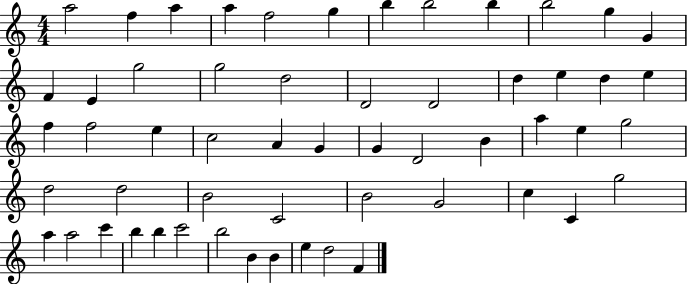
{
  \clef treble
  \numericTimeSignature
  \time 4/4
  \key c \major
  a''2 f''4 a''4 | a''4 f''2 g''4 | b''4 b''2 b''4 | b''2 g''4 g'4 | \break f'4 e'4 g''2 | g''2 d''2 | d'2 d'2 | d''4 e''4 d''4 e''4 | \break f''4 f''2 e''4 | c''2 a'4 g'4 | g'4 d'2 b'4 | a''4 e''4 g''2 | \break d''2 d''2 | b'2 c'2 | b'2 g'2 | c''4 c'4 g''2 | \break a''4 a''2 c'''4 | b''4 b''4 c'''2 | b''2 b'4 b'4 | e''4 d''2 f'4 | \break \bar "|."
}